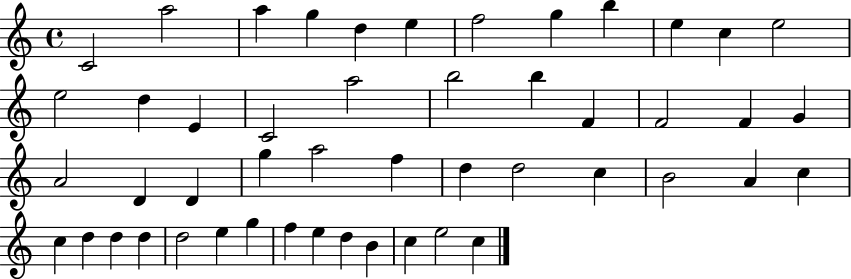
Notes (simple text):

C4/h A5/h A5/q G5/q D5/q E5/q F5/h G5/q B5/q E5/q C5/q E5/h E5/h D5/q E4/q C4/h A5/h B5/h B5/q F4/q F4/h F4/q G4/q A4/h D4/q D4/q G5/q A5/h F5/q D5/q D5/h C5/q B4/h A4/q C5/q C5/q D5/q D5/q D5/q D5/h E5/q G5/q F5/q E5/q D5/q B4/q C5/q E5/h C5/q